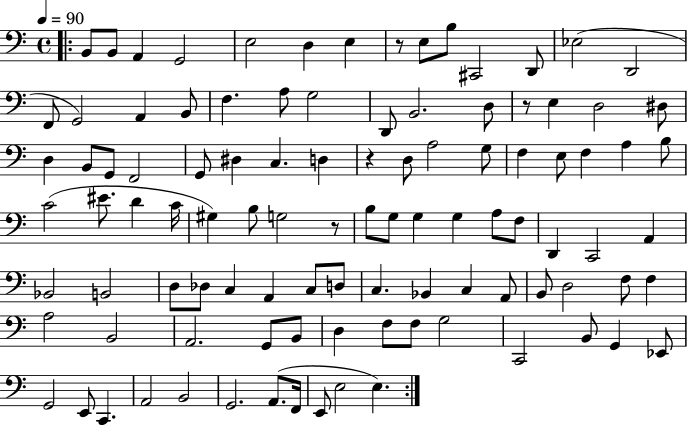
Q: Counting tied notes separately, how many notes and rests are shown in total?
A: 102